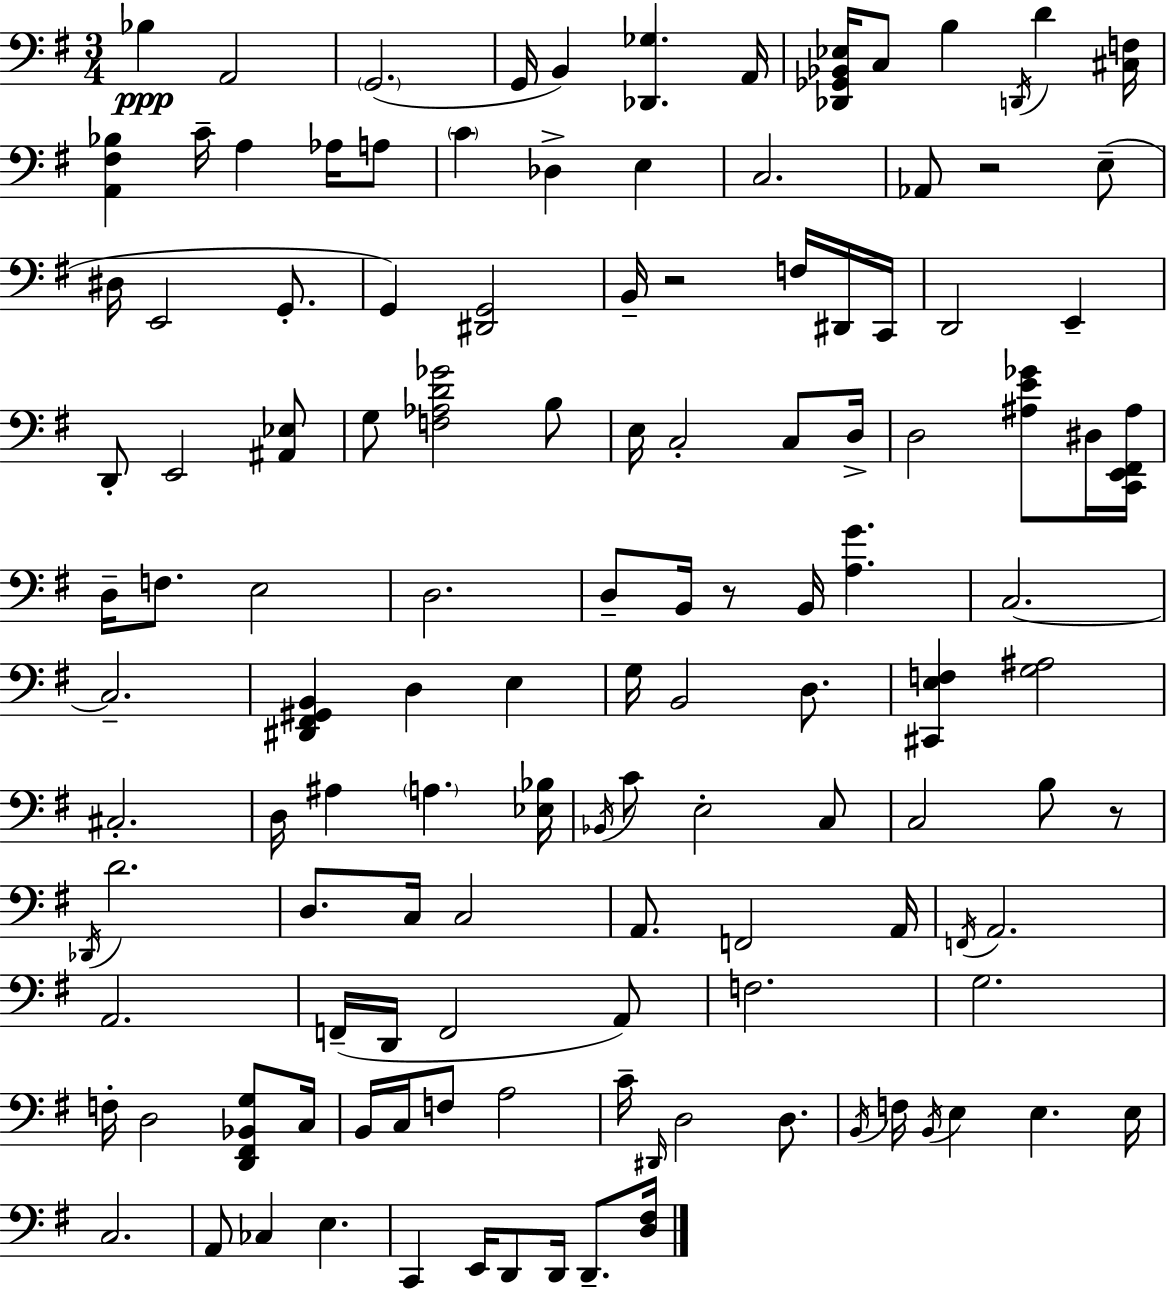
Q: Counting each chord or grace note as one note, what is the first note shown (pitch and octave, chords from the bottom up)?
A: Bb3